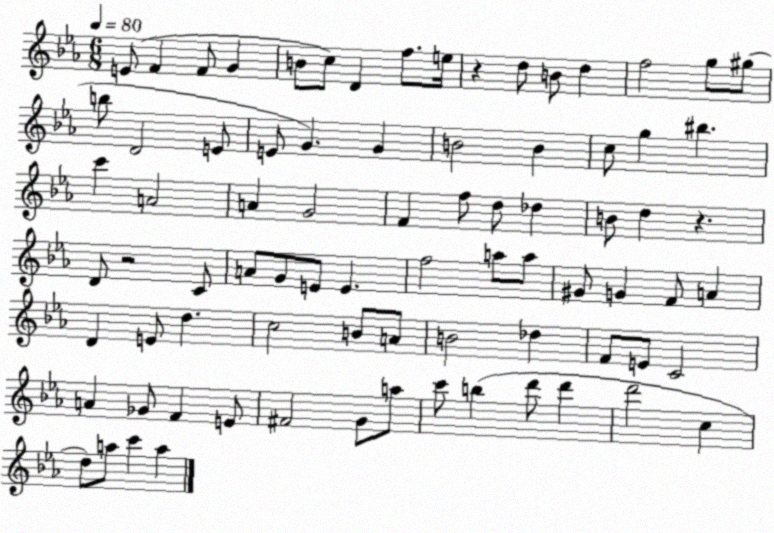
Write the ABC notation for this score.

X:1
T:
M:6/8
L:1/8
Q:1/4=80
K:Eb
(=E F2 F G2 | =B c) D2 f3/2 =e/2 | z2 d =B d2 | f4 g (^g |
=b D4 =E | =E G3) G2 | =B4 =B2 | c g2 ^b3 |
c'2 =A4 | =A2 G4 | F2 f d _d2 | =B d2 z3 |
D z4 C | =A G =E =E3 | f4 =a =a | ^G =G2 F =A2 |
D2 =E d3 | c4 =B =A | =B4 _d2 | F =E C4 |
=A2 _G F2 =E | ^F4 G =a | c' (=b2 d' d'2 | d'4 c2 |
d) =a c'2 =a2 |]